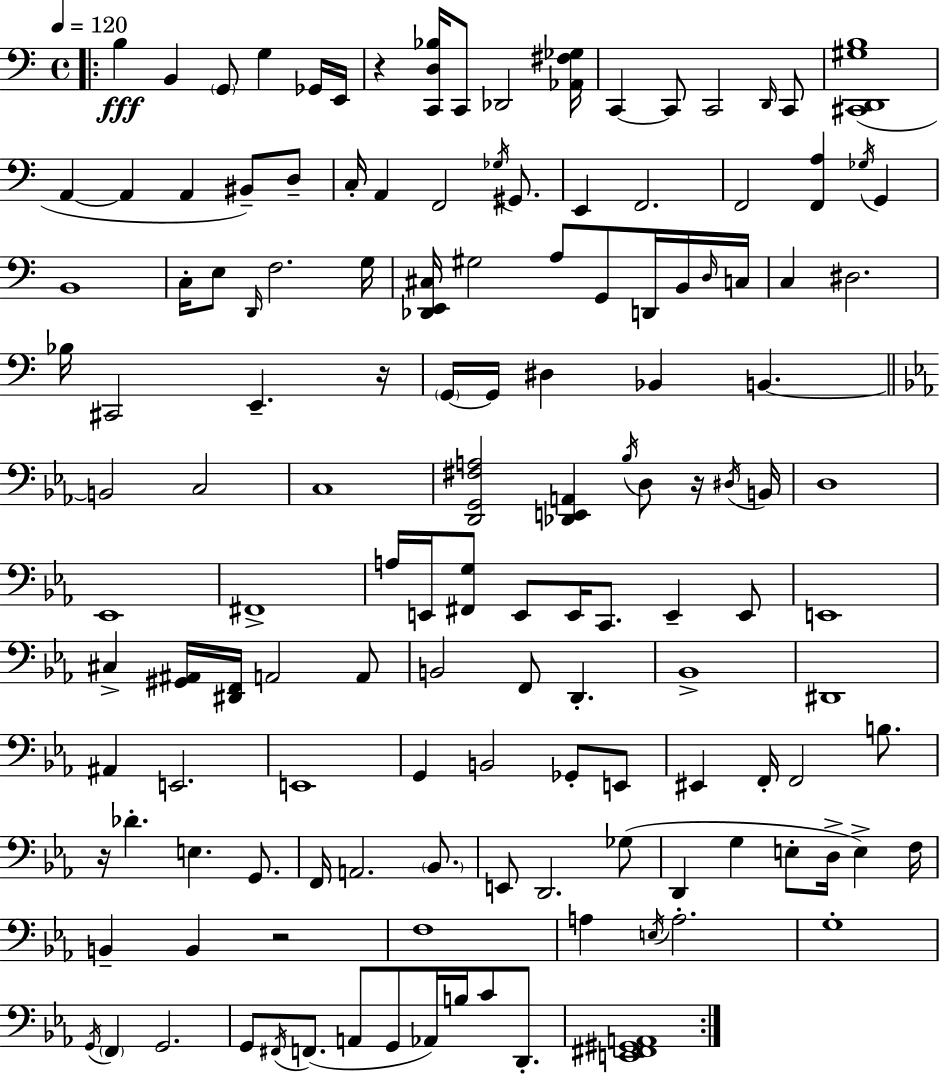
{
  \clef bass
  \time 4/4
  \defaultTimeSignature
  \key c \major
  \tempo 4 = 120
  \repeat volta 2 { \bar ".|:" b4\fff b,4 \parenthesize g,8 g4 ges,16 e,16 | r4 <c, d bes>16 c,8 des,2 <aes, fis ges>16 | c,4~ c,8 c,2 \grace { d,16 } c,8 | <cis, d, gis b>1( | \break a,4~ a,4 a,4 bis,8--) d8-- | c16-. a,4 f,2 \acciaccatura { ges16 } gis,8. | e,4 f,2. | f,2 <f, a>4 \acciaccatura { ges16 } g,4 | \break b,1 | c16-. e8 \grace { d,16 } f2. g16 | <des, e, cis>16 gis2 a8 g,8 d,16 b,16 \grace { d16 } c16 | c4 dis2. | \break bes16 cis,2 e,4.-- r16 | \parenthesize g,16~ g,16 dis4 bes,4 b,4.~ | \bar "||" \break \key c \minor b,2 c2 | c1 | <d, g, fis a>2 <des, e, a,>4 \acciaccatura { bes16 } d8 r16 \acciaccatura { dis16 } b,16 | d1 | \break ees,1 | fis,1-> | a16 e,16 <fis, g>8 e,8 e,16 c,8. e,4-- e,8 | e,1 | \break cis4-> <gis, ais,>16 <dis, f,>16 a,2 a,8 | b,2 f,8 d,4.-. | bes,1-> | dis,1 | \break ais,4 e,2. | e,1 | g,4 b,2 ges,8-. e,8 | eis,4 f,16-. f,2 b8. | \break r16 des'4.-. e4. g,8. | f,16 a,2. \parenthesize bes,8. | e,8 d,2. ges8( | d,4 g4 e8-. d16-> e4->) f16 | \break b,4-- b,4 r2 | f1 | a4 \acciaccatura { e16 } a2.-. | g1-. | \break \acciaccatura { g,16 } \parenthesize f,4 g,2. | g,8 \acciaccatura { fis,16 }( f,8. a,8 g,8 aes,16) b16 c'8 d,8.-. | <e, fis, gis, a,>1 | }
}